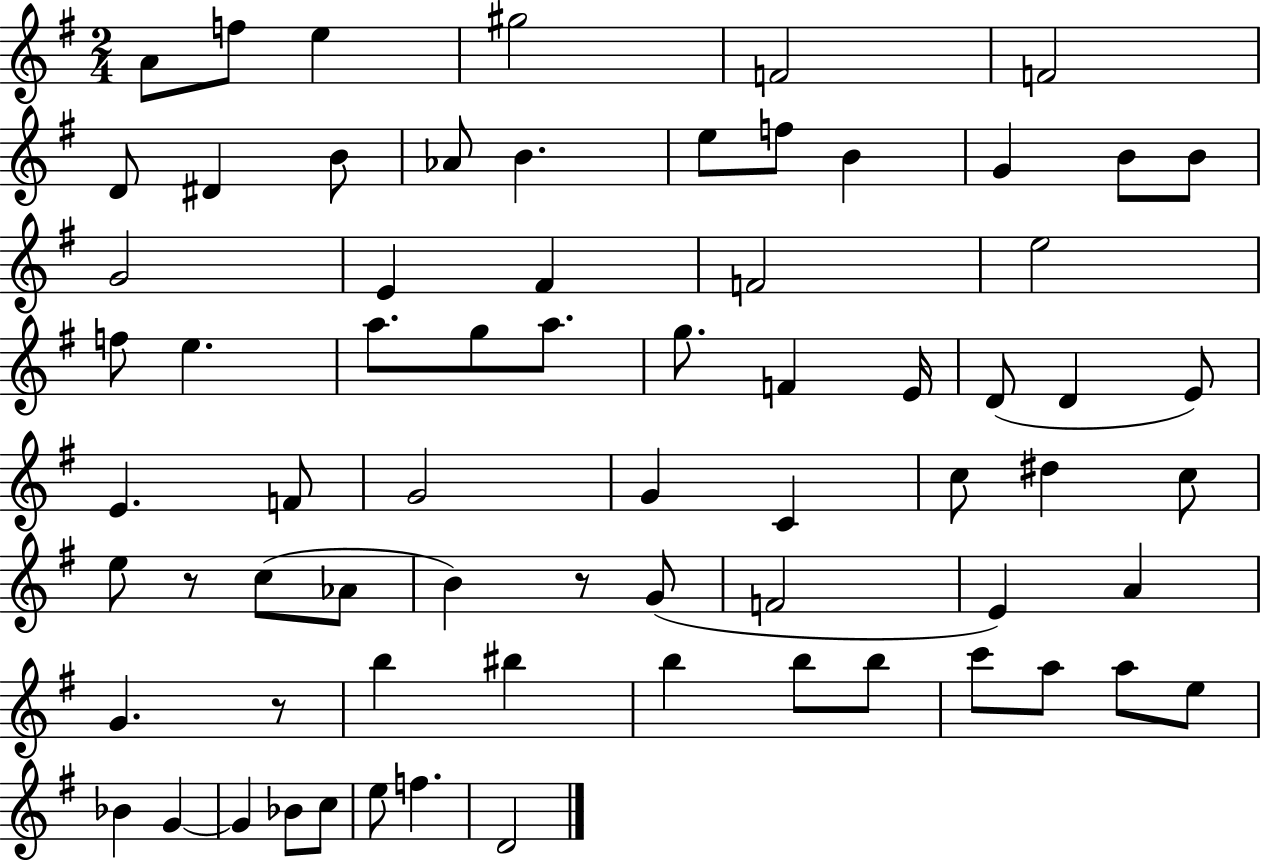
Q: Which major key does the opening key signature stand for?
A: G major